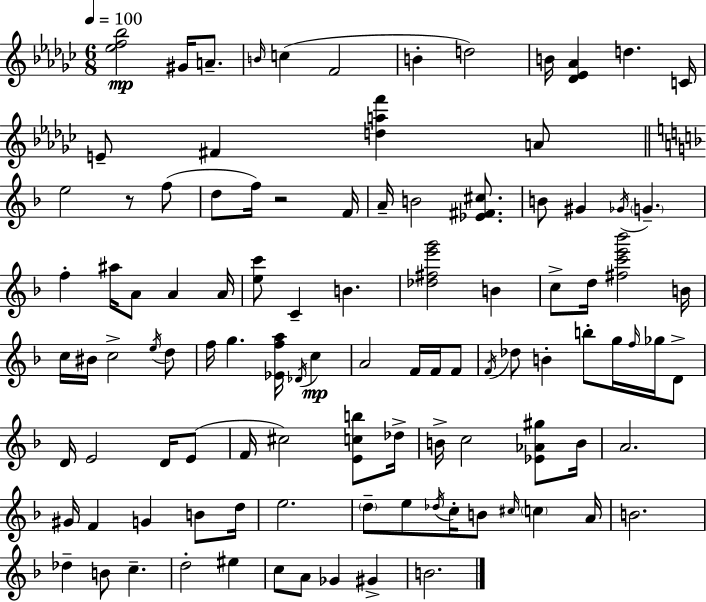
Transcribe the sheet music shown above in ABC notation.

X:1
T:
M:6/8
L:1/8
Q:1/4=100
K:Ebm
!mp![efb]4 ^G/2 !tenuto!=A3/2 | {=B/2} (=c2 F4 | .=B2 =d4) | =B/2 [DEA]2 =d3 =C/2 |
!tenuto!=E ^F2 [=d=a=f']2 =A ||
K:F
e4 z (f | d f/2) z4 F/2 | !tenuto!A/2 =B4 [_E^F^c]3/2 | =B ^G2 {/_G/2} !tenuto!=G3 |
.f2 ^a/2 =A =A2 =A/2 | [ec'] !tenuto!C2 =B3 | [_d^fe'g']4 =B2 | !accent!c d/2 [^fc'e'b']4 =B/2 |
c/2 ^B/2 !accent!c4 {/e/2} d | f/2 g3 [_Efa]/2 {/_D/2} !mp!c2 | A4 F/2 F/2 F | {/F/2} _d .=B2 .=b g/2 {f/2} _g/2 !accent!=D |
D/2 E4 D/2 (E | F/2 ^c4) [E=c=b] !accent!_d/2 | !accent!=B/2 c4 [_E_A^g] =B/2 | A6 |
^G/2 F2 =G2 =B d/2 | e6 | !tenuto!d e {/_d/2} .c/2 =B {^c/2} =c2 A/2 | =B6 |
!tenuto!_d2 =B !tenuto!c3 | .d4 ^e2 | c A _G2 !accent!^G2 | =B6 |]